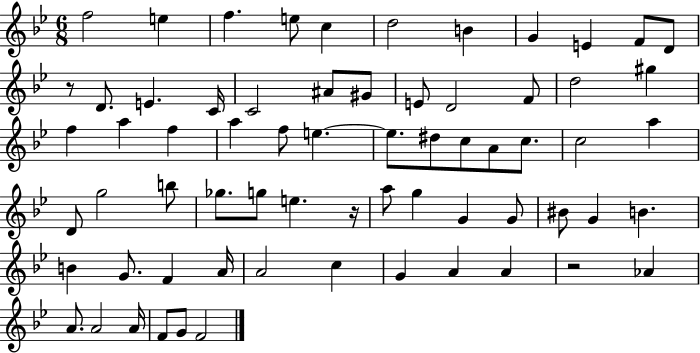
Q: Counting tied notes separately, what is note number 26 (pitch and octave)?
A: A5